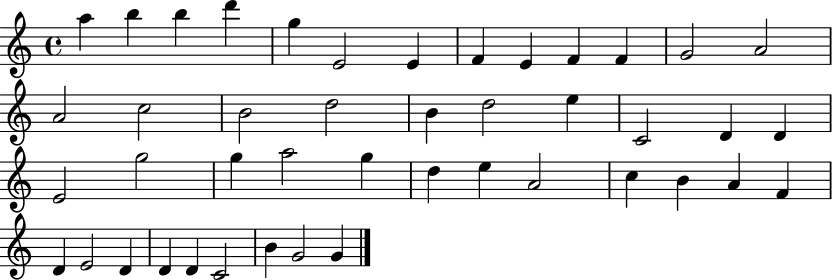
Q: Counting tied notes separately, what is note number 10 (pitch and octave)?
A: F4